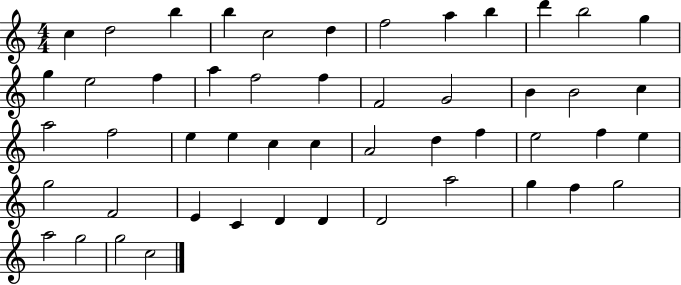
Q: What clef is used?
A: treble